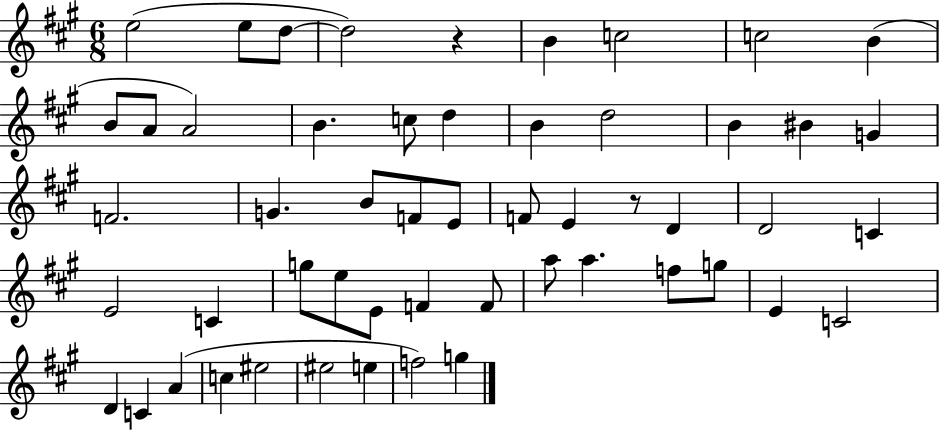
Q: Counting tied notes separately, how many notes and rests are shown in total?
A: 53